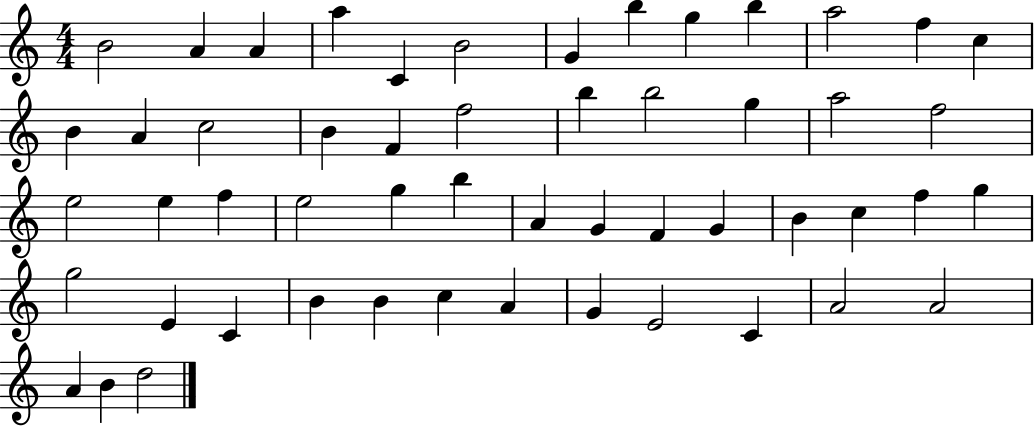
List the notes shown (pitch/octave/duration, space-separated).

B4/h A4/q A4/q A5/q C4/q B4/h G4/q B5/q G5/q B5/q A5/h F5/q C5/q B4/q A4/q C5/h B4/q F4/q F5/h B5/q B5/h G5/q A5/h F5/h E5/h E5/q F5/q E5/h G5/q B5/q A4/q G4/q F4/q G4/q B4/q C5/q F5/q G5/q G5/h E4/q C4/q B4/q B4/q C5/q A4/q G4/q E4/h C4/q A4/h A4/h A4/q B4/q D5/h